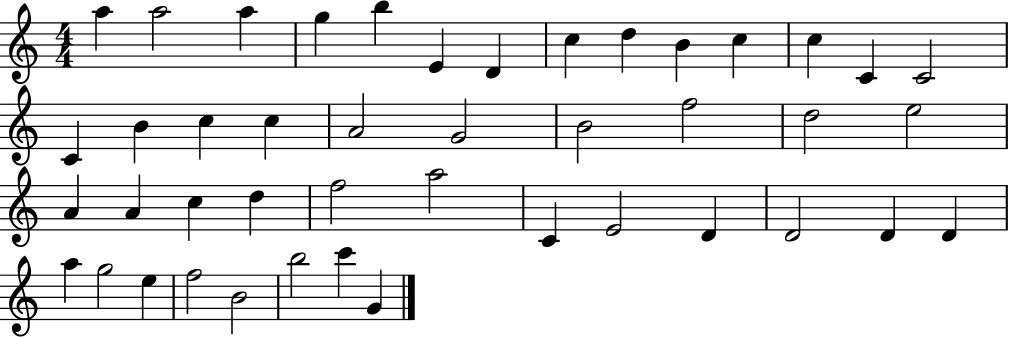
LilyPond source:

{
  \clef treble
  \numericTimeSignature
  \time 4/4
  \key c \major
  a''4 a''2 a''4 | g''4 b''4 e'4 d'4 | c''4 d''4 b'4 c''4 | c''4 c'4 c'2 | \break c'4 b'4 c''4 c''4 | a'2 g'2 | b'2 f''2 | d''2 e''2 | \break a'4 a'4 c''4 d''4 | f''2 a''2 | c'4 e'2 d'4 | d'2 d'4 d'4 | \break a''4 g''2 e''4 | f''2 b'2 | b''2 c'''4 g'4 | \bar "|."
}